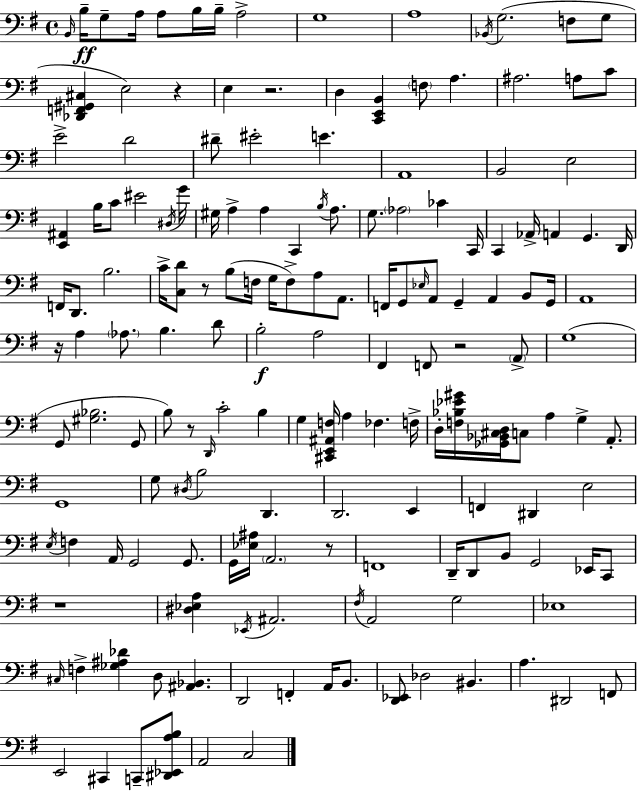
{
  \clef bass
  \time 4/4
  \defaultTimeSignature
  \key e \minor
  \grace { b,16 }\ff b16-- g8-- a16 a8 b16 b16-- a2-> | g1 | a1 | \acciaccatura { bes,16 } g2.( f8 g8 | \break <des, f, gis, cis>4 e2) r4 | e4 r2. | d4 <c, e, b,>4 \parenthesize f8 a4. | ais2. a8 c'8 | \break e'2-> d'2 | dis'8-- eis'2-. e'4. | a,1 | b,2 e2 | \break <e, ais,>4 b16 c'8 eis'2 \acciaccatura { dis16 } g'16 | gis16 a4-> a4 c,4 \acciaccatura { b16 } a8. | g8. \parenthesize aes2 ces'4 c,16 | c,4 aes,16-> a,4 g,4. d,16 | \break f,16 d,8. b2. | c'16-> <c d'>8 r8 b8( f16 g16 f8->) a8 a,8. | f,16 g,8 \grace { ees16 } a,8 g,4-- a,4 b,8 g,16 | a,1 | \break r16 a4 \parenthesize aes8. b4. d'8 | b2-.\f a2 | fis,4 f,8 r2 \parenthesize a,8-> | g1( | \break g,8 <gis bes>2. g,8 | b8) r8 \grace { d,16 } c'2-. b4 | g4 <cis, e, ais, f>16 a4 fes4. f16-> | d16-. <f bes ees' gis'>16 <ges, bes, cis d>16 c8 a4 g4-> a,8.-. | \break g,1 | g8 \acciaccatura { dis16 } b2 d,4. | d,2. e,4 | f,4 dis,4 e2 | \break \acciaccatura { e16 } f4 a,16 g,2 g,8. | g,16 <ees ais>16 \parenthesize a,2. r8 | f,1 | d,16-- d,8 b,8 g,2 ees,16 c,8 | \break r1 | <dis ees a>4 \acciaccatura { ees,16 } ais,2. | \acciaccatura { fis16 } a,2 g2 | ees1 | \break \grace { cis16 } f4-> <ges ais des'>4 d8 <ais, bes,>4. | d,2 f,4-. a,16 b,8. | <d, ees,>8 des2 bis,4. | a4. dis,2 f,8 | \break e,2 cis,4 c,8-- <dis, ees, a b>8 | a,2 c2 | \bar "|."
}